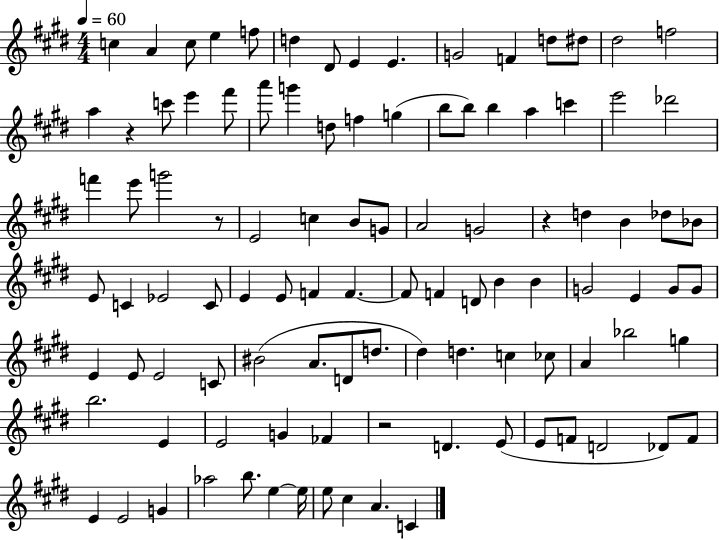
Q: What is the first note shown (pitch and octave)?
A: C5